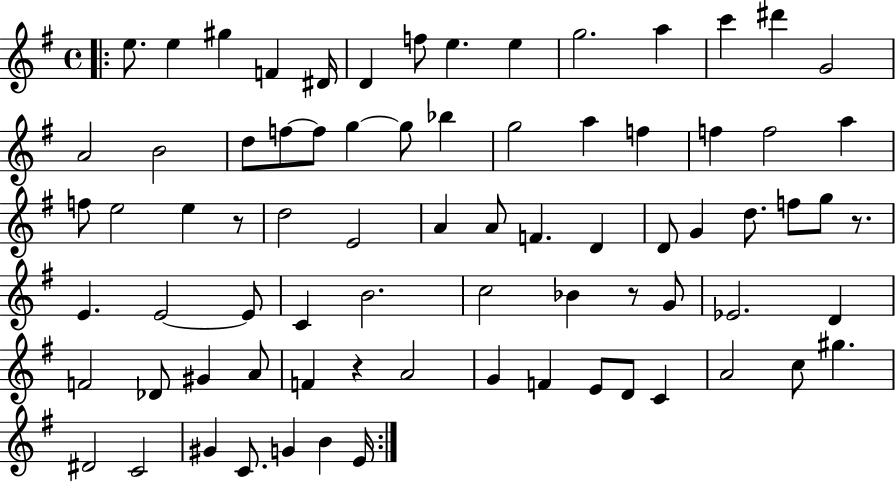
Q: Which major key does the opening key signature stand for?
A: G major